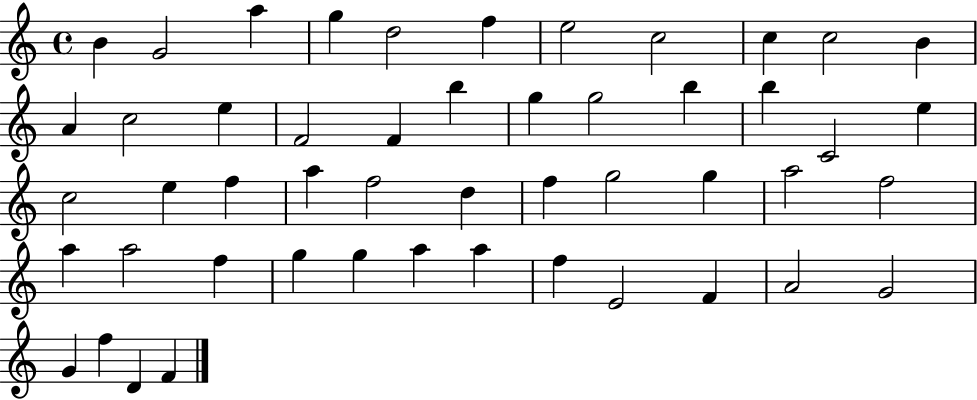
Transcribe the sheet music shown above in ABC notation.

X:1
T:
M:C
L:1/8
K:C
B2 G4 a2 | g2 d4 f2 | e4 c4 | c2 c4 B2 |
A2 c4 e2 | F4 F2 b2 | g2 g4 b2 | b2 C4 e2 |
c4 e2 f2 | a2 f4 d2 | f2 g4 g2 | a4 f4 |
a2 a4 f2 | g2 g2 a2 a2 | f2 E4 F2 | A4 G4 |
G2 f2 D2 F2 |]